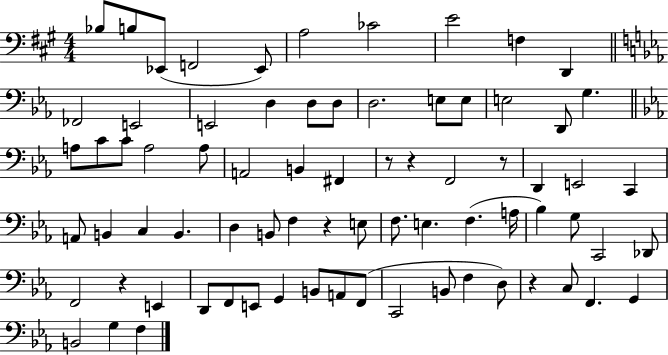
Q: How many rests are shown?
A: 6